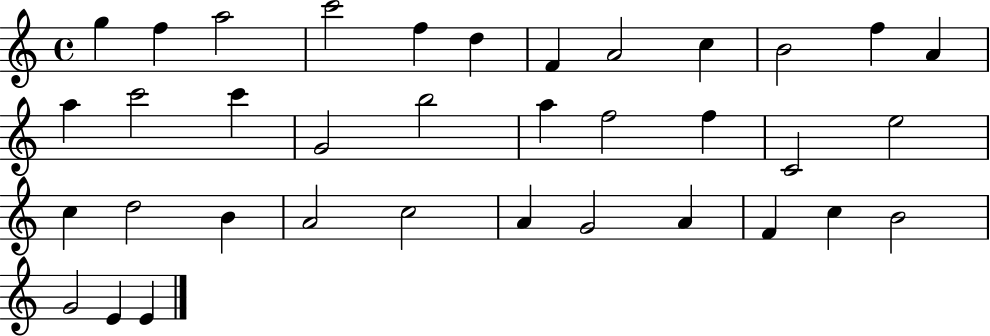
{
  \clef treble
  \time 4/4
  \defaultTimeSignature
  \key c \major
  g''4 f''4 a''2 | c'''2 f''4 d''4 | f'4 a'2 c''4 | b'2 f''4 a'4 | \break a''4 c'''2 c'''4 | g'2 b''2 | a''4 f''2 f''4 | c'2 e''2 | \break c''4 d''2 b'4 | a'2 c''2 | a'4 g'2 a'4 | f'4 c''4 b'2 | \break g'2 e'4 e'4 | \bar "|."
}